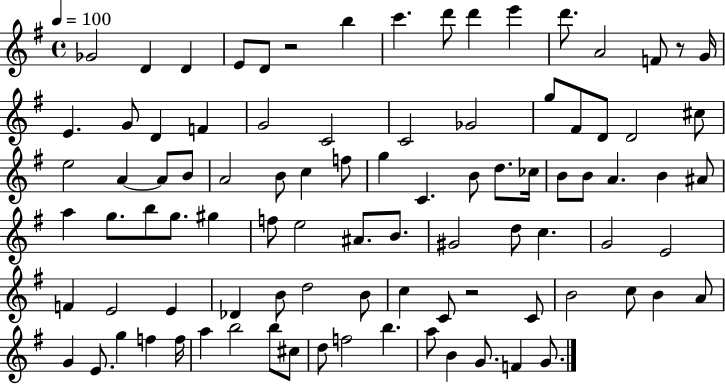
X:1
T:
M:C
L:1/8
Q:1/4=100
K:G
_G4 D2 D2 | E D z4 b2 | c'3 d' d'2 e'2 | d'3/2 A4 =F z G/2 |
E3 G D2 =F2 | G4 C4 | C4 _G4 | g F D D4 ^c |
e4 A2- A B | A4 B c2 =f | g2 C3 B d3/2 _c/2 | B B A3 B2 ^A |
a2 g3/2 b g3/2 ^g2 | =f e4 ^A3/2 B3/2 | ^G4 d c3 | G4 E4 |
=F2 E4 E2 | _D2 B =d4 B | c2 C z4 C | B4 c B2 A |
G2 E3/2 g2 =f2 =f/2 | a2 b4 b ^c | d =f4 b3 | a B2 G3/2 =F2 G3/2 |]